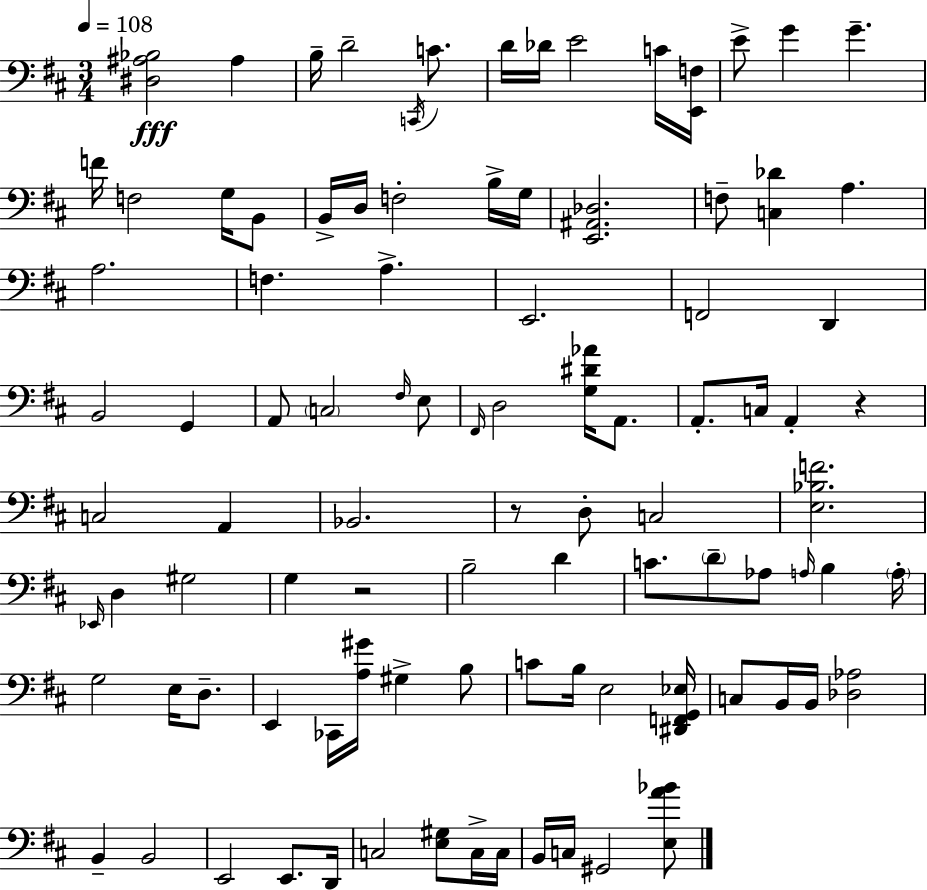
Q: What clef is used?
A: bass